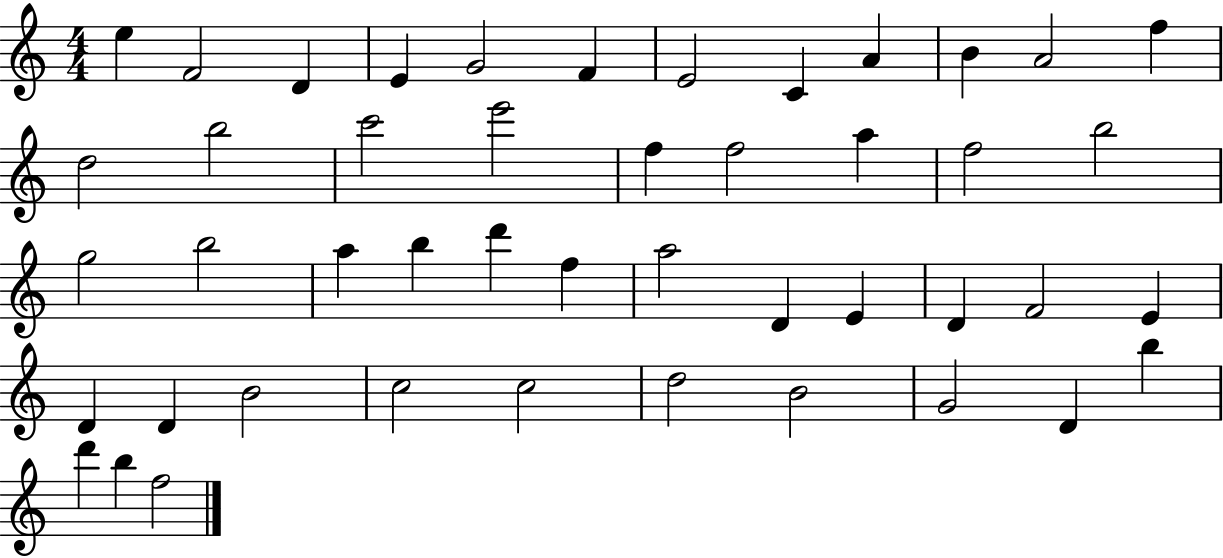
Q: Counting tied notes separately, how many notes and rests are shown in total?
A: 46